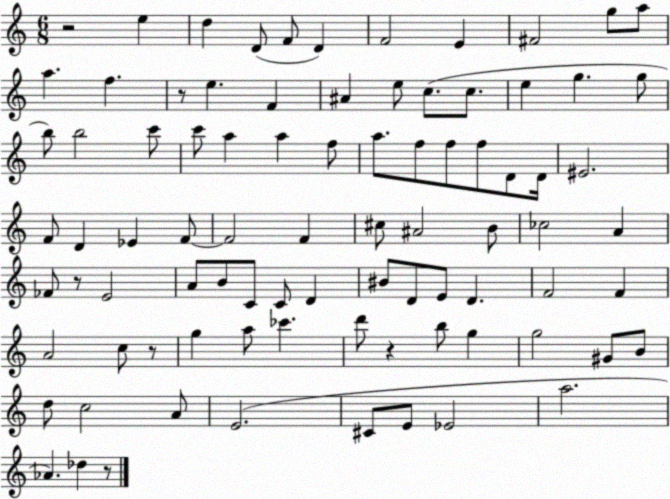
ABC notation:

X:1
T:
M:6/8
L:1/8
K:C
z4 e2 | d2 (D F D2) | F4 E2 | ^F4 g a |
a3 f3 | z e3 F2 | ^A2 e (c3/2 c3/2 | e2 g3 g |
b) b4 c' | c' a2 a2 f | a3/2 f f f D D/2 | ^E6 |
F D2 _E2 F- | F4 F2 | ^c ^A4 B | _c4 A2 |
_F z E4 | A B C C D2 | ^B D E D3 | F4 F2 |
A4 c z | g2 a _c'3 | d' z2 b g2 | g4 ^G B |
d c4 A | (E6 | ^C E _E4 | a6 |
_A3) _d2 z |]